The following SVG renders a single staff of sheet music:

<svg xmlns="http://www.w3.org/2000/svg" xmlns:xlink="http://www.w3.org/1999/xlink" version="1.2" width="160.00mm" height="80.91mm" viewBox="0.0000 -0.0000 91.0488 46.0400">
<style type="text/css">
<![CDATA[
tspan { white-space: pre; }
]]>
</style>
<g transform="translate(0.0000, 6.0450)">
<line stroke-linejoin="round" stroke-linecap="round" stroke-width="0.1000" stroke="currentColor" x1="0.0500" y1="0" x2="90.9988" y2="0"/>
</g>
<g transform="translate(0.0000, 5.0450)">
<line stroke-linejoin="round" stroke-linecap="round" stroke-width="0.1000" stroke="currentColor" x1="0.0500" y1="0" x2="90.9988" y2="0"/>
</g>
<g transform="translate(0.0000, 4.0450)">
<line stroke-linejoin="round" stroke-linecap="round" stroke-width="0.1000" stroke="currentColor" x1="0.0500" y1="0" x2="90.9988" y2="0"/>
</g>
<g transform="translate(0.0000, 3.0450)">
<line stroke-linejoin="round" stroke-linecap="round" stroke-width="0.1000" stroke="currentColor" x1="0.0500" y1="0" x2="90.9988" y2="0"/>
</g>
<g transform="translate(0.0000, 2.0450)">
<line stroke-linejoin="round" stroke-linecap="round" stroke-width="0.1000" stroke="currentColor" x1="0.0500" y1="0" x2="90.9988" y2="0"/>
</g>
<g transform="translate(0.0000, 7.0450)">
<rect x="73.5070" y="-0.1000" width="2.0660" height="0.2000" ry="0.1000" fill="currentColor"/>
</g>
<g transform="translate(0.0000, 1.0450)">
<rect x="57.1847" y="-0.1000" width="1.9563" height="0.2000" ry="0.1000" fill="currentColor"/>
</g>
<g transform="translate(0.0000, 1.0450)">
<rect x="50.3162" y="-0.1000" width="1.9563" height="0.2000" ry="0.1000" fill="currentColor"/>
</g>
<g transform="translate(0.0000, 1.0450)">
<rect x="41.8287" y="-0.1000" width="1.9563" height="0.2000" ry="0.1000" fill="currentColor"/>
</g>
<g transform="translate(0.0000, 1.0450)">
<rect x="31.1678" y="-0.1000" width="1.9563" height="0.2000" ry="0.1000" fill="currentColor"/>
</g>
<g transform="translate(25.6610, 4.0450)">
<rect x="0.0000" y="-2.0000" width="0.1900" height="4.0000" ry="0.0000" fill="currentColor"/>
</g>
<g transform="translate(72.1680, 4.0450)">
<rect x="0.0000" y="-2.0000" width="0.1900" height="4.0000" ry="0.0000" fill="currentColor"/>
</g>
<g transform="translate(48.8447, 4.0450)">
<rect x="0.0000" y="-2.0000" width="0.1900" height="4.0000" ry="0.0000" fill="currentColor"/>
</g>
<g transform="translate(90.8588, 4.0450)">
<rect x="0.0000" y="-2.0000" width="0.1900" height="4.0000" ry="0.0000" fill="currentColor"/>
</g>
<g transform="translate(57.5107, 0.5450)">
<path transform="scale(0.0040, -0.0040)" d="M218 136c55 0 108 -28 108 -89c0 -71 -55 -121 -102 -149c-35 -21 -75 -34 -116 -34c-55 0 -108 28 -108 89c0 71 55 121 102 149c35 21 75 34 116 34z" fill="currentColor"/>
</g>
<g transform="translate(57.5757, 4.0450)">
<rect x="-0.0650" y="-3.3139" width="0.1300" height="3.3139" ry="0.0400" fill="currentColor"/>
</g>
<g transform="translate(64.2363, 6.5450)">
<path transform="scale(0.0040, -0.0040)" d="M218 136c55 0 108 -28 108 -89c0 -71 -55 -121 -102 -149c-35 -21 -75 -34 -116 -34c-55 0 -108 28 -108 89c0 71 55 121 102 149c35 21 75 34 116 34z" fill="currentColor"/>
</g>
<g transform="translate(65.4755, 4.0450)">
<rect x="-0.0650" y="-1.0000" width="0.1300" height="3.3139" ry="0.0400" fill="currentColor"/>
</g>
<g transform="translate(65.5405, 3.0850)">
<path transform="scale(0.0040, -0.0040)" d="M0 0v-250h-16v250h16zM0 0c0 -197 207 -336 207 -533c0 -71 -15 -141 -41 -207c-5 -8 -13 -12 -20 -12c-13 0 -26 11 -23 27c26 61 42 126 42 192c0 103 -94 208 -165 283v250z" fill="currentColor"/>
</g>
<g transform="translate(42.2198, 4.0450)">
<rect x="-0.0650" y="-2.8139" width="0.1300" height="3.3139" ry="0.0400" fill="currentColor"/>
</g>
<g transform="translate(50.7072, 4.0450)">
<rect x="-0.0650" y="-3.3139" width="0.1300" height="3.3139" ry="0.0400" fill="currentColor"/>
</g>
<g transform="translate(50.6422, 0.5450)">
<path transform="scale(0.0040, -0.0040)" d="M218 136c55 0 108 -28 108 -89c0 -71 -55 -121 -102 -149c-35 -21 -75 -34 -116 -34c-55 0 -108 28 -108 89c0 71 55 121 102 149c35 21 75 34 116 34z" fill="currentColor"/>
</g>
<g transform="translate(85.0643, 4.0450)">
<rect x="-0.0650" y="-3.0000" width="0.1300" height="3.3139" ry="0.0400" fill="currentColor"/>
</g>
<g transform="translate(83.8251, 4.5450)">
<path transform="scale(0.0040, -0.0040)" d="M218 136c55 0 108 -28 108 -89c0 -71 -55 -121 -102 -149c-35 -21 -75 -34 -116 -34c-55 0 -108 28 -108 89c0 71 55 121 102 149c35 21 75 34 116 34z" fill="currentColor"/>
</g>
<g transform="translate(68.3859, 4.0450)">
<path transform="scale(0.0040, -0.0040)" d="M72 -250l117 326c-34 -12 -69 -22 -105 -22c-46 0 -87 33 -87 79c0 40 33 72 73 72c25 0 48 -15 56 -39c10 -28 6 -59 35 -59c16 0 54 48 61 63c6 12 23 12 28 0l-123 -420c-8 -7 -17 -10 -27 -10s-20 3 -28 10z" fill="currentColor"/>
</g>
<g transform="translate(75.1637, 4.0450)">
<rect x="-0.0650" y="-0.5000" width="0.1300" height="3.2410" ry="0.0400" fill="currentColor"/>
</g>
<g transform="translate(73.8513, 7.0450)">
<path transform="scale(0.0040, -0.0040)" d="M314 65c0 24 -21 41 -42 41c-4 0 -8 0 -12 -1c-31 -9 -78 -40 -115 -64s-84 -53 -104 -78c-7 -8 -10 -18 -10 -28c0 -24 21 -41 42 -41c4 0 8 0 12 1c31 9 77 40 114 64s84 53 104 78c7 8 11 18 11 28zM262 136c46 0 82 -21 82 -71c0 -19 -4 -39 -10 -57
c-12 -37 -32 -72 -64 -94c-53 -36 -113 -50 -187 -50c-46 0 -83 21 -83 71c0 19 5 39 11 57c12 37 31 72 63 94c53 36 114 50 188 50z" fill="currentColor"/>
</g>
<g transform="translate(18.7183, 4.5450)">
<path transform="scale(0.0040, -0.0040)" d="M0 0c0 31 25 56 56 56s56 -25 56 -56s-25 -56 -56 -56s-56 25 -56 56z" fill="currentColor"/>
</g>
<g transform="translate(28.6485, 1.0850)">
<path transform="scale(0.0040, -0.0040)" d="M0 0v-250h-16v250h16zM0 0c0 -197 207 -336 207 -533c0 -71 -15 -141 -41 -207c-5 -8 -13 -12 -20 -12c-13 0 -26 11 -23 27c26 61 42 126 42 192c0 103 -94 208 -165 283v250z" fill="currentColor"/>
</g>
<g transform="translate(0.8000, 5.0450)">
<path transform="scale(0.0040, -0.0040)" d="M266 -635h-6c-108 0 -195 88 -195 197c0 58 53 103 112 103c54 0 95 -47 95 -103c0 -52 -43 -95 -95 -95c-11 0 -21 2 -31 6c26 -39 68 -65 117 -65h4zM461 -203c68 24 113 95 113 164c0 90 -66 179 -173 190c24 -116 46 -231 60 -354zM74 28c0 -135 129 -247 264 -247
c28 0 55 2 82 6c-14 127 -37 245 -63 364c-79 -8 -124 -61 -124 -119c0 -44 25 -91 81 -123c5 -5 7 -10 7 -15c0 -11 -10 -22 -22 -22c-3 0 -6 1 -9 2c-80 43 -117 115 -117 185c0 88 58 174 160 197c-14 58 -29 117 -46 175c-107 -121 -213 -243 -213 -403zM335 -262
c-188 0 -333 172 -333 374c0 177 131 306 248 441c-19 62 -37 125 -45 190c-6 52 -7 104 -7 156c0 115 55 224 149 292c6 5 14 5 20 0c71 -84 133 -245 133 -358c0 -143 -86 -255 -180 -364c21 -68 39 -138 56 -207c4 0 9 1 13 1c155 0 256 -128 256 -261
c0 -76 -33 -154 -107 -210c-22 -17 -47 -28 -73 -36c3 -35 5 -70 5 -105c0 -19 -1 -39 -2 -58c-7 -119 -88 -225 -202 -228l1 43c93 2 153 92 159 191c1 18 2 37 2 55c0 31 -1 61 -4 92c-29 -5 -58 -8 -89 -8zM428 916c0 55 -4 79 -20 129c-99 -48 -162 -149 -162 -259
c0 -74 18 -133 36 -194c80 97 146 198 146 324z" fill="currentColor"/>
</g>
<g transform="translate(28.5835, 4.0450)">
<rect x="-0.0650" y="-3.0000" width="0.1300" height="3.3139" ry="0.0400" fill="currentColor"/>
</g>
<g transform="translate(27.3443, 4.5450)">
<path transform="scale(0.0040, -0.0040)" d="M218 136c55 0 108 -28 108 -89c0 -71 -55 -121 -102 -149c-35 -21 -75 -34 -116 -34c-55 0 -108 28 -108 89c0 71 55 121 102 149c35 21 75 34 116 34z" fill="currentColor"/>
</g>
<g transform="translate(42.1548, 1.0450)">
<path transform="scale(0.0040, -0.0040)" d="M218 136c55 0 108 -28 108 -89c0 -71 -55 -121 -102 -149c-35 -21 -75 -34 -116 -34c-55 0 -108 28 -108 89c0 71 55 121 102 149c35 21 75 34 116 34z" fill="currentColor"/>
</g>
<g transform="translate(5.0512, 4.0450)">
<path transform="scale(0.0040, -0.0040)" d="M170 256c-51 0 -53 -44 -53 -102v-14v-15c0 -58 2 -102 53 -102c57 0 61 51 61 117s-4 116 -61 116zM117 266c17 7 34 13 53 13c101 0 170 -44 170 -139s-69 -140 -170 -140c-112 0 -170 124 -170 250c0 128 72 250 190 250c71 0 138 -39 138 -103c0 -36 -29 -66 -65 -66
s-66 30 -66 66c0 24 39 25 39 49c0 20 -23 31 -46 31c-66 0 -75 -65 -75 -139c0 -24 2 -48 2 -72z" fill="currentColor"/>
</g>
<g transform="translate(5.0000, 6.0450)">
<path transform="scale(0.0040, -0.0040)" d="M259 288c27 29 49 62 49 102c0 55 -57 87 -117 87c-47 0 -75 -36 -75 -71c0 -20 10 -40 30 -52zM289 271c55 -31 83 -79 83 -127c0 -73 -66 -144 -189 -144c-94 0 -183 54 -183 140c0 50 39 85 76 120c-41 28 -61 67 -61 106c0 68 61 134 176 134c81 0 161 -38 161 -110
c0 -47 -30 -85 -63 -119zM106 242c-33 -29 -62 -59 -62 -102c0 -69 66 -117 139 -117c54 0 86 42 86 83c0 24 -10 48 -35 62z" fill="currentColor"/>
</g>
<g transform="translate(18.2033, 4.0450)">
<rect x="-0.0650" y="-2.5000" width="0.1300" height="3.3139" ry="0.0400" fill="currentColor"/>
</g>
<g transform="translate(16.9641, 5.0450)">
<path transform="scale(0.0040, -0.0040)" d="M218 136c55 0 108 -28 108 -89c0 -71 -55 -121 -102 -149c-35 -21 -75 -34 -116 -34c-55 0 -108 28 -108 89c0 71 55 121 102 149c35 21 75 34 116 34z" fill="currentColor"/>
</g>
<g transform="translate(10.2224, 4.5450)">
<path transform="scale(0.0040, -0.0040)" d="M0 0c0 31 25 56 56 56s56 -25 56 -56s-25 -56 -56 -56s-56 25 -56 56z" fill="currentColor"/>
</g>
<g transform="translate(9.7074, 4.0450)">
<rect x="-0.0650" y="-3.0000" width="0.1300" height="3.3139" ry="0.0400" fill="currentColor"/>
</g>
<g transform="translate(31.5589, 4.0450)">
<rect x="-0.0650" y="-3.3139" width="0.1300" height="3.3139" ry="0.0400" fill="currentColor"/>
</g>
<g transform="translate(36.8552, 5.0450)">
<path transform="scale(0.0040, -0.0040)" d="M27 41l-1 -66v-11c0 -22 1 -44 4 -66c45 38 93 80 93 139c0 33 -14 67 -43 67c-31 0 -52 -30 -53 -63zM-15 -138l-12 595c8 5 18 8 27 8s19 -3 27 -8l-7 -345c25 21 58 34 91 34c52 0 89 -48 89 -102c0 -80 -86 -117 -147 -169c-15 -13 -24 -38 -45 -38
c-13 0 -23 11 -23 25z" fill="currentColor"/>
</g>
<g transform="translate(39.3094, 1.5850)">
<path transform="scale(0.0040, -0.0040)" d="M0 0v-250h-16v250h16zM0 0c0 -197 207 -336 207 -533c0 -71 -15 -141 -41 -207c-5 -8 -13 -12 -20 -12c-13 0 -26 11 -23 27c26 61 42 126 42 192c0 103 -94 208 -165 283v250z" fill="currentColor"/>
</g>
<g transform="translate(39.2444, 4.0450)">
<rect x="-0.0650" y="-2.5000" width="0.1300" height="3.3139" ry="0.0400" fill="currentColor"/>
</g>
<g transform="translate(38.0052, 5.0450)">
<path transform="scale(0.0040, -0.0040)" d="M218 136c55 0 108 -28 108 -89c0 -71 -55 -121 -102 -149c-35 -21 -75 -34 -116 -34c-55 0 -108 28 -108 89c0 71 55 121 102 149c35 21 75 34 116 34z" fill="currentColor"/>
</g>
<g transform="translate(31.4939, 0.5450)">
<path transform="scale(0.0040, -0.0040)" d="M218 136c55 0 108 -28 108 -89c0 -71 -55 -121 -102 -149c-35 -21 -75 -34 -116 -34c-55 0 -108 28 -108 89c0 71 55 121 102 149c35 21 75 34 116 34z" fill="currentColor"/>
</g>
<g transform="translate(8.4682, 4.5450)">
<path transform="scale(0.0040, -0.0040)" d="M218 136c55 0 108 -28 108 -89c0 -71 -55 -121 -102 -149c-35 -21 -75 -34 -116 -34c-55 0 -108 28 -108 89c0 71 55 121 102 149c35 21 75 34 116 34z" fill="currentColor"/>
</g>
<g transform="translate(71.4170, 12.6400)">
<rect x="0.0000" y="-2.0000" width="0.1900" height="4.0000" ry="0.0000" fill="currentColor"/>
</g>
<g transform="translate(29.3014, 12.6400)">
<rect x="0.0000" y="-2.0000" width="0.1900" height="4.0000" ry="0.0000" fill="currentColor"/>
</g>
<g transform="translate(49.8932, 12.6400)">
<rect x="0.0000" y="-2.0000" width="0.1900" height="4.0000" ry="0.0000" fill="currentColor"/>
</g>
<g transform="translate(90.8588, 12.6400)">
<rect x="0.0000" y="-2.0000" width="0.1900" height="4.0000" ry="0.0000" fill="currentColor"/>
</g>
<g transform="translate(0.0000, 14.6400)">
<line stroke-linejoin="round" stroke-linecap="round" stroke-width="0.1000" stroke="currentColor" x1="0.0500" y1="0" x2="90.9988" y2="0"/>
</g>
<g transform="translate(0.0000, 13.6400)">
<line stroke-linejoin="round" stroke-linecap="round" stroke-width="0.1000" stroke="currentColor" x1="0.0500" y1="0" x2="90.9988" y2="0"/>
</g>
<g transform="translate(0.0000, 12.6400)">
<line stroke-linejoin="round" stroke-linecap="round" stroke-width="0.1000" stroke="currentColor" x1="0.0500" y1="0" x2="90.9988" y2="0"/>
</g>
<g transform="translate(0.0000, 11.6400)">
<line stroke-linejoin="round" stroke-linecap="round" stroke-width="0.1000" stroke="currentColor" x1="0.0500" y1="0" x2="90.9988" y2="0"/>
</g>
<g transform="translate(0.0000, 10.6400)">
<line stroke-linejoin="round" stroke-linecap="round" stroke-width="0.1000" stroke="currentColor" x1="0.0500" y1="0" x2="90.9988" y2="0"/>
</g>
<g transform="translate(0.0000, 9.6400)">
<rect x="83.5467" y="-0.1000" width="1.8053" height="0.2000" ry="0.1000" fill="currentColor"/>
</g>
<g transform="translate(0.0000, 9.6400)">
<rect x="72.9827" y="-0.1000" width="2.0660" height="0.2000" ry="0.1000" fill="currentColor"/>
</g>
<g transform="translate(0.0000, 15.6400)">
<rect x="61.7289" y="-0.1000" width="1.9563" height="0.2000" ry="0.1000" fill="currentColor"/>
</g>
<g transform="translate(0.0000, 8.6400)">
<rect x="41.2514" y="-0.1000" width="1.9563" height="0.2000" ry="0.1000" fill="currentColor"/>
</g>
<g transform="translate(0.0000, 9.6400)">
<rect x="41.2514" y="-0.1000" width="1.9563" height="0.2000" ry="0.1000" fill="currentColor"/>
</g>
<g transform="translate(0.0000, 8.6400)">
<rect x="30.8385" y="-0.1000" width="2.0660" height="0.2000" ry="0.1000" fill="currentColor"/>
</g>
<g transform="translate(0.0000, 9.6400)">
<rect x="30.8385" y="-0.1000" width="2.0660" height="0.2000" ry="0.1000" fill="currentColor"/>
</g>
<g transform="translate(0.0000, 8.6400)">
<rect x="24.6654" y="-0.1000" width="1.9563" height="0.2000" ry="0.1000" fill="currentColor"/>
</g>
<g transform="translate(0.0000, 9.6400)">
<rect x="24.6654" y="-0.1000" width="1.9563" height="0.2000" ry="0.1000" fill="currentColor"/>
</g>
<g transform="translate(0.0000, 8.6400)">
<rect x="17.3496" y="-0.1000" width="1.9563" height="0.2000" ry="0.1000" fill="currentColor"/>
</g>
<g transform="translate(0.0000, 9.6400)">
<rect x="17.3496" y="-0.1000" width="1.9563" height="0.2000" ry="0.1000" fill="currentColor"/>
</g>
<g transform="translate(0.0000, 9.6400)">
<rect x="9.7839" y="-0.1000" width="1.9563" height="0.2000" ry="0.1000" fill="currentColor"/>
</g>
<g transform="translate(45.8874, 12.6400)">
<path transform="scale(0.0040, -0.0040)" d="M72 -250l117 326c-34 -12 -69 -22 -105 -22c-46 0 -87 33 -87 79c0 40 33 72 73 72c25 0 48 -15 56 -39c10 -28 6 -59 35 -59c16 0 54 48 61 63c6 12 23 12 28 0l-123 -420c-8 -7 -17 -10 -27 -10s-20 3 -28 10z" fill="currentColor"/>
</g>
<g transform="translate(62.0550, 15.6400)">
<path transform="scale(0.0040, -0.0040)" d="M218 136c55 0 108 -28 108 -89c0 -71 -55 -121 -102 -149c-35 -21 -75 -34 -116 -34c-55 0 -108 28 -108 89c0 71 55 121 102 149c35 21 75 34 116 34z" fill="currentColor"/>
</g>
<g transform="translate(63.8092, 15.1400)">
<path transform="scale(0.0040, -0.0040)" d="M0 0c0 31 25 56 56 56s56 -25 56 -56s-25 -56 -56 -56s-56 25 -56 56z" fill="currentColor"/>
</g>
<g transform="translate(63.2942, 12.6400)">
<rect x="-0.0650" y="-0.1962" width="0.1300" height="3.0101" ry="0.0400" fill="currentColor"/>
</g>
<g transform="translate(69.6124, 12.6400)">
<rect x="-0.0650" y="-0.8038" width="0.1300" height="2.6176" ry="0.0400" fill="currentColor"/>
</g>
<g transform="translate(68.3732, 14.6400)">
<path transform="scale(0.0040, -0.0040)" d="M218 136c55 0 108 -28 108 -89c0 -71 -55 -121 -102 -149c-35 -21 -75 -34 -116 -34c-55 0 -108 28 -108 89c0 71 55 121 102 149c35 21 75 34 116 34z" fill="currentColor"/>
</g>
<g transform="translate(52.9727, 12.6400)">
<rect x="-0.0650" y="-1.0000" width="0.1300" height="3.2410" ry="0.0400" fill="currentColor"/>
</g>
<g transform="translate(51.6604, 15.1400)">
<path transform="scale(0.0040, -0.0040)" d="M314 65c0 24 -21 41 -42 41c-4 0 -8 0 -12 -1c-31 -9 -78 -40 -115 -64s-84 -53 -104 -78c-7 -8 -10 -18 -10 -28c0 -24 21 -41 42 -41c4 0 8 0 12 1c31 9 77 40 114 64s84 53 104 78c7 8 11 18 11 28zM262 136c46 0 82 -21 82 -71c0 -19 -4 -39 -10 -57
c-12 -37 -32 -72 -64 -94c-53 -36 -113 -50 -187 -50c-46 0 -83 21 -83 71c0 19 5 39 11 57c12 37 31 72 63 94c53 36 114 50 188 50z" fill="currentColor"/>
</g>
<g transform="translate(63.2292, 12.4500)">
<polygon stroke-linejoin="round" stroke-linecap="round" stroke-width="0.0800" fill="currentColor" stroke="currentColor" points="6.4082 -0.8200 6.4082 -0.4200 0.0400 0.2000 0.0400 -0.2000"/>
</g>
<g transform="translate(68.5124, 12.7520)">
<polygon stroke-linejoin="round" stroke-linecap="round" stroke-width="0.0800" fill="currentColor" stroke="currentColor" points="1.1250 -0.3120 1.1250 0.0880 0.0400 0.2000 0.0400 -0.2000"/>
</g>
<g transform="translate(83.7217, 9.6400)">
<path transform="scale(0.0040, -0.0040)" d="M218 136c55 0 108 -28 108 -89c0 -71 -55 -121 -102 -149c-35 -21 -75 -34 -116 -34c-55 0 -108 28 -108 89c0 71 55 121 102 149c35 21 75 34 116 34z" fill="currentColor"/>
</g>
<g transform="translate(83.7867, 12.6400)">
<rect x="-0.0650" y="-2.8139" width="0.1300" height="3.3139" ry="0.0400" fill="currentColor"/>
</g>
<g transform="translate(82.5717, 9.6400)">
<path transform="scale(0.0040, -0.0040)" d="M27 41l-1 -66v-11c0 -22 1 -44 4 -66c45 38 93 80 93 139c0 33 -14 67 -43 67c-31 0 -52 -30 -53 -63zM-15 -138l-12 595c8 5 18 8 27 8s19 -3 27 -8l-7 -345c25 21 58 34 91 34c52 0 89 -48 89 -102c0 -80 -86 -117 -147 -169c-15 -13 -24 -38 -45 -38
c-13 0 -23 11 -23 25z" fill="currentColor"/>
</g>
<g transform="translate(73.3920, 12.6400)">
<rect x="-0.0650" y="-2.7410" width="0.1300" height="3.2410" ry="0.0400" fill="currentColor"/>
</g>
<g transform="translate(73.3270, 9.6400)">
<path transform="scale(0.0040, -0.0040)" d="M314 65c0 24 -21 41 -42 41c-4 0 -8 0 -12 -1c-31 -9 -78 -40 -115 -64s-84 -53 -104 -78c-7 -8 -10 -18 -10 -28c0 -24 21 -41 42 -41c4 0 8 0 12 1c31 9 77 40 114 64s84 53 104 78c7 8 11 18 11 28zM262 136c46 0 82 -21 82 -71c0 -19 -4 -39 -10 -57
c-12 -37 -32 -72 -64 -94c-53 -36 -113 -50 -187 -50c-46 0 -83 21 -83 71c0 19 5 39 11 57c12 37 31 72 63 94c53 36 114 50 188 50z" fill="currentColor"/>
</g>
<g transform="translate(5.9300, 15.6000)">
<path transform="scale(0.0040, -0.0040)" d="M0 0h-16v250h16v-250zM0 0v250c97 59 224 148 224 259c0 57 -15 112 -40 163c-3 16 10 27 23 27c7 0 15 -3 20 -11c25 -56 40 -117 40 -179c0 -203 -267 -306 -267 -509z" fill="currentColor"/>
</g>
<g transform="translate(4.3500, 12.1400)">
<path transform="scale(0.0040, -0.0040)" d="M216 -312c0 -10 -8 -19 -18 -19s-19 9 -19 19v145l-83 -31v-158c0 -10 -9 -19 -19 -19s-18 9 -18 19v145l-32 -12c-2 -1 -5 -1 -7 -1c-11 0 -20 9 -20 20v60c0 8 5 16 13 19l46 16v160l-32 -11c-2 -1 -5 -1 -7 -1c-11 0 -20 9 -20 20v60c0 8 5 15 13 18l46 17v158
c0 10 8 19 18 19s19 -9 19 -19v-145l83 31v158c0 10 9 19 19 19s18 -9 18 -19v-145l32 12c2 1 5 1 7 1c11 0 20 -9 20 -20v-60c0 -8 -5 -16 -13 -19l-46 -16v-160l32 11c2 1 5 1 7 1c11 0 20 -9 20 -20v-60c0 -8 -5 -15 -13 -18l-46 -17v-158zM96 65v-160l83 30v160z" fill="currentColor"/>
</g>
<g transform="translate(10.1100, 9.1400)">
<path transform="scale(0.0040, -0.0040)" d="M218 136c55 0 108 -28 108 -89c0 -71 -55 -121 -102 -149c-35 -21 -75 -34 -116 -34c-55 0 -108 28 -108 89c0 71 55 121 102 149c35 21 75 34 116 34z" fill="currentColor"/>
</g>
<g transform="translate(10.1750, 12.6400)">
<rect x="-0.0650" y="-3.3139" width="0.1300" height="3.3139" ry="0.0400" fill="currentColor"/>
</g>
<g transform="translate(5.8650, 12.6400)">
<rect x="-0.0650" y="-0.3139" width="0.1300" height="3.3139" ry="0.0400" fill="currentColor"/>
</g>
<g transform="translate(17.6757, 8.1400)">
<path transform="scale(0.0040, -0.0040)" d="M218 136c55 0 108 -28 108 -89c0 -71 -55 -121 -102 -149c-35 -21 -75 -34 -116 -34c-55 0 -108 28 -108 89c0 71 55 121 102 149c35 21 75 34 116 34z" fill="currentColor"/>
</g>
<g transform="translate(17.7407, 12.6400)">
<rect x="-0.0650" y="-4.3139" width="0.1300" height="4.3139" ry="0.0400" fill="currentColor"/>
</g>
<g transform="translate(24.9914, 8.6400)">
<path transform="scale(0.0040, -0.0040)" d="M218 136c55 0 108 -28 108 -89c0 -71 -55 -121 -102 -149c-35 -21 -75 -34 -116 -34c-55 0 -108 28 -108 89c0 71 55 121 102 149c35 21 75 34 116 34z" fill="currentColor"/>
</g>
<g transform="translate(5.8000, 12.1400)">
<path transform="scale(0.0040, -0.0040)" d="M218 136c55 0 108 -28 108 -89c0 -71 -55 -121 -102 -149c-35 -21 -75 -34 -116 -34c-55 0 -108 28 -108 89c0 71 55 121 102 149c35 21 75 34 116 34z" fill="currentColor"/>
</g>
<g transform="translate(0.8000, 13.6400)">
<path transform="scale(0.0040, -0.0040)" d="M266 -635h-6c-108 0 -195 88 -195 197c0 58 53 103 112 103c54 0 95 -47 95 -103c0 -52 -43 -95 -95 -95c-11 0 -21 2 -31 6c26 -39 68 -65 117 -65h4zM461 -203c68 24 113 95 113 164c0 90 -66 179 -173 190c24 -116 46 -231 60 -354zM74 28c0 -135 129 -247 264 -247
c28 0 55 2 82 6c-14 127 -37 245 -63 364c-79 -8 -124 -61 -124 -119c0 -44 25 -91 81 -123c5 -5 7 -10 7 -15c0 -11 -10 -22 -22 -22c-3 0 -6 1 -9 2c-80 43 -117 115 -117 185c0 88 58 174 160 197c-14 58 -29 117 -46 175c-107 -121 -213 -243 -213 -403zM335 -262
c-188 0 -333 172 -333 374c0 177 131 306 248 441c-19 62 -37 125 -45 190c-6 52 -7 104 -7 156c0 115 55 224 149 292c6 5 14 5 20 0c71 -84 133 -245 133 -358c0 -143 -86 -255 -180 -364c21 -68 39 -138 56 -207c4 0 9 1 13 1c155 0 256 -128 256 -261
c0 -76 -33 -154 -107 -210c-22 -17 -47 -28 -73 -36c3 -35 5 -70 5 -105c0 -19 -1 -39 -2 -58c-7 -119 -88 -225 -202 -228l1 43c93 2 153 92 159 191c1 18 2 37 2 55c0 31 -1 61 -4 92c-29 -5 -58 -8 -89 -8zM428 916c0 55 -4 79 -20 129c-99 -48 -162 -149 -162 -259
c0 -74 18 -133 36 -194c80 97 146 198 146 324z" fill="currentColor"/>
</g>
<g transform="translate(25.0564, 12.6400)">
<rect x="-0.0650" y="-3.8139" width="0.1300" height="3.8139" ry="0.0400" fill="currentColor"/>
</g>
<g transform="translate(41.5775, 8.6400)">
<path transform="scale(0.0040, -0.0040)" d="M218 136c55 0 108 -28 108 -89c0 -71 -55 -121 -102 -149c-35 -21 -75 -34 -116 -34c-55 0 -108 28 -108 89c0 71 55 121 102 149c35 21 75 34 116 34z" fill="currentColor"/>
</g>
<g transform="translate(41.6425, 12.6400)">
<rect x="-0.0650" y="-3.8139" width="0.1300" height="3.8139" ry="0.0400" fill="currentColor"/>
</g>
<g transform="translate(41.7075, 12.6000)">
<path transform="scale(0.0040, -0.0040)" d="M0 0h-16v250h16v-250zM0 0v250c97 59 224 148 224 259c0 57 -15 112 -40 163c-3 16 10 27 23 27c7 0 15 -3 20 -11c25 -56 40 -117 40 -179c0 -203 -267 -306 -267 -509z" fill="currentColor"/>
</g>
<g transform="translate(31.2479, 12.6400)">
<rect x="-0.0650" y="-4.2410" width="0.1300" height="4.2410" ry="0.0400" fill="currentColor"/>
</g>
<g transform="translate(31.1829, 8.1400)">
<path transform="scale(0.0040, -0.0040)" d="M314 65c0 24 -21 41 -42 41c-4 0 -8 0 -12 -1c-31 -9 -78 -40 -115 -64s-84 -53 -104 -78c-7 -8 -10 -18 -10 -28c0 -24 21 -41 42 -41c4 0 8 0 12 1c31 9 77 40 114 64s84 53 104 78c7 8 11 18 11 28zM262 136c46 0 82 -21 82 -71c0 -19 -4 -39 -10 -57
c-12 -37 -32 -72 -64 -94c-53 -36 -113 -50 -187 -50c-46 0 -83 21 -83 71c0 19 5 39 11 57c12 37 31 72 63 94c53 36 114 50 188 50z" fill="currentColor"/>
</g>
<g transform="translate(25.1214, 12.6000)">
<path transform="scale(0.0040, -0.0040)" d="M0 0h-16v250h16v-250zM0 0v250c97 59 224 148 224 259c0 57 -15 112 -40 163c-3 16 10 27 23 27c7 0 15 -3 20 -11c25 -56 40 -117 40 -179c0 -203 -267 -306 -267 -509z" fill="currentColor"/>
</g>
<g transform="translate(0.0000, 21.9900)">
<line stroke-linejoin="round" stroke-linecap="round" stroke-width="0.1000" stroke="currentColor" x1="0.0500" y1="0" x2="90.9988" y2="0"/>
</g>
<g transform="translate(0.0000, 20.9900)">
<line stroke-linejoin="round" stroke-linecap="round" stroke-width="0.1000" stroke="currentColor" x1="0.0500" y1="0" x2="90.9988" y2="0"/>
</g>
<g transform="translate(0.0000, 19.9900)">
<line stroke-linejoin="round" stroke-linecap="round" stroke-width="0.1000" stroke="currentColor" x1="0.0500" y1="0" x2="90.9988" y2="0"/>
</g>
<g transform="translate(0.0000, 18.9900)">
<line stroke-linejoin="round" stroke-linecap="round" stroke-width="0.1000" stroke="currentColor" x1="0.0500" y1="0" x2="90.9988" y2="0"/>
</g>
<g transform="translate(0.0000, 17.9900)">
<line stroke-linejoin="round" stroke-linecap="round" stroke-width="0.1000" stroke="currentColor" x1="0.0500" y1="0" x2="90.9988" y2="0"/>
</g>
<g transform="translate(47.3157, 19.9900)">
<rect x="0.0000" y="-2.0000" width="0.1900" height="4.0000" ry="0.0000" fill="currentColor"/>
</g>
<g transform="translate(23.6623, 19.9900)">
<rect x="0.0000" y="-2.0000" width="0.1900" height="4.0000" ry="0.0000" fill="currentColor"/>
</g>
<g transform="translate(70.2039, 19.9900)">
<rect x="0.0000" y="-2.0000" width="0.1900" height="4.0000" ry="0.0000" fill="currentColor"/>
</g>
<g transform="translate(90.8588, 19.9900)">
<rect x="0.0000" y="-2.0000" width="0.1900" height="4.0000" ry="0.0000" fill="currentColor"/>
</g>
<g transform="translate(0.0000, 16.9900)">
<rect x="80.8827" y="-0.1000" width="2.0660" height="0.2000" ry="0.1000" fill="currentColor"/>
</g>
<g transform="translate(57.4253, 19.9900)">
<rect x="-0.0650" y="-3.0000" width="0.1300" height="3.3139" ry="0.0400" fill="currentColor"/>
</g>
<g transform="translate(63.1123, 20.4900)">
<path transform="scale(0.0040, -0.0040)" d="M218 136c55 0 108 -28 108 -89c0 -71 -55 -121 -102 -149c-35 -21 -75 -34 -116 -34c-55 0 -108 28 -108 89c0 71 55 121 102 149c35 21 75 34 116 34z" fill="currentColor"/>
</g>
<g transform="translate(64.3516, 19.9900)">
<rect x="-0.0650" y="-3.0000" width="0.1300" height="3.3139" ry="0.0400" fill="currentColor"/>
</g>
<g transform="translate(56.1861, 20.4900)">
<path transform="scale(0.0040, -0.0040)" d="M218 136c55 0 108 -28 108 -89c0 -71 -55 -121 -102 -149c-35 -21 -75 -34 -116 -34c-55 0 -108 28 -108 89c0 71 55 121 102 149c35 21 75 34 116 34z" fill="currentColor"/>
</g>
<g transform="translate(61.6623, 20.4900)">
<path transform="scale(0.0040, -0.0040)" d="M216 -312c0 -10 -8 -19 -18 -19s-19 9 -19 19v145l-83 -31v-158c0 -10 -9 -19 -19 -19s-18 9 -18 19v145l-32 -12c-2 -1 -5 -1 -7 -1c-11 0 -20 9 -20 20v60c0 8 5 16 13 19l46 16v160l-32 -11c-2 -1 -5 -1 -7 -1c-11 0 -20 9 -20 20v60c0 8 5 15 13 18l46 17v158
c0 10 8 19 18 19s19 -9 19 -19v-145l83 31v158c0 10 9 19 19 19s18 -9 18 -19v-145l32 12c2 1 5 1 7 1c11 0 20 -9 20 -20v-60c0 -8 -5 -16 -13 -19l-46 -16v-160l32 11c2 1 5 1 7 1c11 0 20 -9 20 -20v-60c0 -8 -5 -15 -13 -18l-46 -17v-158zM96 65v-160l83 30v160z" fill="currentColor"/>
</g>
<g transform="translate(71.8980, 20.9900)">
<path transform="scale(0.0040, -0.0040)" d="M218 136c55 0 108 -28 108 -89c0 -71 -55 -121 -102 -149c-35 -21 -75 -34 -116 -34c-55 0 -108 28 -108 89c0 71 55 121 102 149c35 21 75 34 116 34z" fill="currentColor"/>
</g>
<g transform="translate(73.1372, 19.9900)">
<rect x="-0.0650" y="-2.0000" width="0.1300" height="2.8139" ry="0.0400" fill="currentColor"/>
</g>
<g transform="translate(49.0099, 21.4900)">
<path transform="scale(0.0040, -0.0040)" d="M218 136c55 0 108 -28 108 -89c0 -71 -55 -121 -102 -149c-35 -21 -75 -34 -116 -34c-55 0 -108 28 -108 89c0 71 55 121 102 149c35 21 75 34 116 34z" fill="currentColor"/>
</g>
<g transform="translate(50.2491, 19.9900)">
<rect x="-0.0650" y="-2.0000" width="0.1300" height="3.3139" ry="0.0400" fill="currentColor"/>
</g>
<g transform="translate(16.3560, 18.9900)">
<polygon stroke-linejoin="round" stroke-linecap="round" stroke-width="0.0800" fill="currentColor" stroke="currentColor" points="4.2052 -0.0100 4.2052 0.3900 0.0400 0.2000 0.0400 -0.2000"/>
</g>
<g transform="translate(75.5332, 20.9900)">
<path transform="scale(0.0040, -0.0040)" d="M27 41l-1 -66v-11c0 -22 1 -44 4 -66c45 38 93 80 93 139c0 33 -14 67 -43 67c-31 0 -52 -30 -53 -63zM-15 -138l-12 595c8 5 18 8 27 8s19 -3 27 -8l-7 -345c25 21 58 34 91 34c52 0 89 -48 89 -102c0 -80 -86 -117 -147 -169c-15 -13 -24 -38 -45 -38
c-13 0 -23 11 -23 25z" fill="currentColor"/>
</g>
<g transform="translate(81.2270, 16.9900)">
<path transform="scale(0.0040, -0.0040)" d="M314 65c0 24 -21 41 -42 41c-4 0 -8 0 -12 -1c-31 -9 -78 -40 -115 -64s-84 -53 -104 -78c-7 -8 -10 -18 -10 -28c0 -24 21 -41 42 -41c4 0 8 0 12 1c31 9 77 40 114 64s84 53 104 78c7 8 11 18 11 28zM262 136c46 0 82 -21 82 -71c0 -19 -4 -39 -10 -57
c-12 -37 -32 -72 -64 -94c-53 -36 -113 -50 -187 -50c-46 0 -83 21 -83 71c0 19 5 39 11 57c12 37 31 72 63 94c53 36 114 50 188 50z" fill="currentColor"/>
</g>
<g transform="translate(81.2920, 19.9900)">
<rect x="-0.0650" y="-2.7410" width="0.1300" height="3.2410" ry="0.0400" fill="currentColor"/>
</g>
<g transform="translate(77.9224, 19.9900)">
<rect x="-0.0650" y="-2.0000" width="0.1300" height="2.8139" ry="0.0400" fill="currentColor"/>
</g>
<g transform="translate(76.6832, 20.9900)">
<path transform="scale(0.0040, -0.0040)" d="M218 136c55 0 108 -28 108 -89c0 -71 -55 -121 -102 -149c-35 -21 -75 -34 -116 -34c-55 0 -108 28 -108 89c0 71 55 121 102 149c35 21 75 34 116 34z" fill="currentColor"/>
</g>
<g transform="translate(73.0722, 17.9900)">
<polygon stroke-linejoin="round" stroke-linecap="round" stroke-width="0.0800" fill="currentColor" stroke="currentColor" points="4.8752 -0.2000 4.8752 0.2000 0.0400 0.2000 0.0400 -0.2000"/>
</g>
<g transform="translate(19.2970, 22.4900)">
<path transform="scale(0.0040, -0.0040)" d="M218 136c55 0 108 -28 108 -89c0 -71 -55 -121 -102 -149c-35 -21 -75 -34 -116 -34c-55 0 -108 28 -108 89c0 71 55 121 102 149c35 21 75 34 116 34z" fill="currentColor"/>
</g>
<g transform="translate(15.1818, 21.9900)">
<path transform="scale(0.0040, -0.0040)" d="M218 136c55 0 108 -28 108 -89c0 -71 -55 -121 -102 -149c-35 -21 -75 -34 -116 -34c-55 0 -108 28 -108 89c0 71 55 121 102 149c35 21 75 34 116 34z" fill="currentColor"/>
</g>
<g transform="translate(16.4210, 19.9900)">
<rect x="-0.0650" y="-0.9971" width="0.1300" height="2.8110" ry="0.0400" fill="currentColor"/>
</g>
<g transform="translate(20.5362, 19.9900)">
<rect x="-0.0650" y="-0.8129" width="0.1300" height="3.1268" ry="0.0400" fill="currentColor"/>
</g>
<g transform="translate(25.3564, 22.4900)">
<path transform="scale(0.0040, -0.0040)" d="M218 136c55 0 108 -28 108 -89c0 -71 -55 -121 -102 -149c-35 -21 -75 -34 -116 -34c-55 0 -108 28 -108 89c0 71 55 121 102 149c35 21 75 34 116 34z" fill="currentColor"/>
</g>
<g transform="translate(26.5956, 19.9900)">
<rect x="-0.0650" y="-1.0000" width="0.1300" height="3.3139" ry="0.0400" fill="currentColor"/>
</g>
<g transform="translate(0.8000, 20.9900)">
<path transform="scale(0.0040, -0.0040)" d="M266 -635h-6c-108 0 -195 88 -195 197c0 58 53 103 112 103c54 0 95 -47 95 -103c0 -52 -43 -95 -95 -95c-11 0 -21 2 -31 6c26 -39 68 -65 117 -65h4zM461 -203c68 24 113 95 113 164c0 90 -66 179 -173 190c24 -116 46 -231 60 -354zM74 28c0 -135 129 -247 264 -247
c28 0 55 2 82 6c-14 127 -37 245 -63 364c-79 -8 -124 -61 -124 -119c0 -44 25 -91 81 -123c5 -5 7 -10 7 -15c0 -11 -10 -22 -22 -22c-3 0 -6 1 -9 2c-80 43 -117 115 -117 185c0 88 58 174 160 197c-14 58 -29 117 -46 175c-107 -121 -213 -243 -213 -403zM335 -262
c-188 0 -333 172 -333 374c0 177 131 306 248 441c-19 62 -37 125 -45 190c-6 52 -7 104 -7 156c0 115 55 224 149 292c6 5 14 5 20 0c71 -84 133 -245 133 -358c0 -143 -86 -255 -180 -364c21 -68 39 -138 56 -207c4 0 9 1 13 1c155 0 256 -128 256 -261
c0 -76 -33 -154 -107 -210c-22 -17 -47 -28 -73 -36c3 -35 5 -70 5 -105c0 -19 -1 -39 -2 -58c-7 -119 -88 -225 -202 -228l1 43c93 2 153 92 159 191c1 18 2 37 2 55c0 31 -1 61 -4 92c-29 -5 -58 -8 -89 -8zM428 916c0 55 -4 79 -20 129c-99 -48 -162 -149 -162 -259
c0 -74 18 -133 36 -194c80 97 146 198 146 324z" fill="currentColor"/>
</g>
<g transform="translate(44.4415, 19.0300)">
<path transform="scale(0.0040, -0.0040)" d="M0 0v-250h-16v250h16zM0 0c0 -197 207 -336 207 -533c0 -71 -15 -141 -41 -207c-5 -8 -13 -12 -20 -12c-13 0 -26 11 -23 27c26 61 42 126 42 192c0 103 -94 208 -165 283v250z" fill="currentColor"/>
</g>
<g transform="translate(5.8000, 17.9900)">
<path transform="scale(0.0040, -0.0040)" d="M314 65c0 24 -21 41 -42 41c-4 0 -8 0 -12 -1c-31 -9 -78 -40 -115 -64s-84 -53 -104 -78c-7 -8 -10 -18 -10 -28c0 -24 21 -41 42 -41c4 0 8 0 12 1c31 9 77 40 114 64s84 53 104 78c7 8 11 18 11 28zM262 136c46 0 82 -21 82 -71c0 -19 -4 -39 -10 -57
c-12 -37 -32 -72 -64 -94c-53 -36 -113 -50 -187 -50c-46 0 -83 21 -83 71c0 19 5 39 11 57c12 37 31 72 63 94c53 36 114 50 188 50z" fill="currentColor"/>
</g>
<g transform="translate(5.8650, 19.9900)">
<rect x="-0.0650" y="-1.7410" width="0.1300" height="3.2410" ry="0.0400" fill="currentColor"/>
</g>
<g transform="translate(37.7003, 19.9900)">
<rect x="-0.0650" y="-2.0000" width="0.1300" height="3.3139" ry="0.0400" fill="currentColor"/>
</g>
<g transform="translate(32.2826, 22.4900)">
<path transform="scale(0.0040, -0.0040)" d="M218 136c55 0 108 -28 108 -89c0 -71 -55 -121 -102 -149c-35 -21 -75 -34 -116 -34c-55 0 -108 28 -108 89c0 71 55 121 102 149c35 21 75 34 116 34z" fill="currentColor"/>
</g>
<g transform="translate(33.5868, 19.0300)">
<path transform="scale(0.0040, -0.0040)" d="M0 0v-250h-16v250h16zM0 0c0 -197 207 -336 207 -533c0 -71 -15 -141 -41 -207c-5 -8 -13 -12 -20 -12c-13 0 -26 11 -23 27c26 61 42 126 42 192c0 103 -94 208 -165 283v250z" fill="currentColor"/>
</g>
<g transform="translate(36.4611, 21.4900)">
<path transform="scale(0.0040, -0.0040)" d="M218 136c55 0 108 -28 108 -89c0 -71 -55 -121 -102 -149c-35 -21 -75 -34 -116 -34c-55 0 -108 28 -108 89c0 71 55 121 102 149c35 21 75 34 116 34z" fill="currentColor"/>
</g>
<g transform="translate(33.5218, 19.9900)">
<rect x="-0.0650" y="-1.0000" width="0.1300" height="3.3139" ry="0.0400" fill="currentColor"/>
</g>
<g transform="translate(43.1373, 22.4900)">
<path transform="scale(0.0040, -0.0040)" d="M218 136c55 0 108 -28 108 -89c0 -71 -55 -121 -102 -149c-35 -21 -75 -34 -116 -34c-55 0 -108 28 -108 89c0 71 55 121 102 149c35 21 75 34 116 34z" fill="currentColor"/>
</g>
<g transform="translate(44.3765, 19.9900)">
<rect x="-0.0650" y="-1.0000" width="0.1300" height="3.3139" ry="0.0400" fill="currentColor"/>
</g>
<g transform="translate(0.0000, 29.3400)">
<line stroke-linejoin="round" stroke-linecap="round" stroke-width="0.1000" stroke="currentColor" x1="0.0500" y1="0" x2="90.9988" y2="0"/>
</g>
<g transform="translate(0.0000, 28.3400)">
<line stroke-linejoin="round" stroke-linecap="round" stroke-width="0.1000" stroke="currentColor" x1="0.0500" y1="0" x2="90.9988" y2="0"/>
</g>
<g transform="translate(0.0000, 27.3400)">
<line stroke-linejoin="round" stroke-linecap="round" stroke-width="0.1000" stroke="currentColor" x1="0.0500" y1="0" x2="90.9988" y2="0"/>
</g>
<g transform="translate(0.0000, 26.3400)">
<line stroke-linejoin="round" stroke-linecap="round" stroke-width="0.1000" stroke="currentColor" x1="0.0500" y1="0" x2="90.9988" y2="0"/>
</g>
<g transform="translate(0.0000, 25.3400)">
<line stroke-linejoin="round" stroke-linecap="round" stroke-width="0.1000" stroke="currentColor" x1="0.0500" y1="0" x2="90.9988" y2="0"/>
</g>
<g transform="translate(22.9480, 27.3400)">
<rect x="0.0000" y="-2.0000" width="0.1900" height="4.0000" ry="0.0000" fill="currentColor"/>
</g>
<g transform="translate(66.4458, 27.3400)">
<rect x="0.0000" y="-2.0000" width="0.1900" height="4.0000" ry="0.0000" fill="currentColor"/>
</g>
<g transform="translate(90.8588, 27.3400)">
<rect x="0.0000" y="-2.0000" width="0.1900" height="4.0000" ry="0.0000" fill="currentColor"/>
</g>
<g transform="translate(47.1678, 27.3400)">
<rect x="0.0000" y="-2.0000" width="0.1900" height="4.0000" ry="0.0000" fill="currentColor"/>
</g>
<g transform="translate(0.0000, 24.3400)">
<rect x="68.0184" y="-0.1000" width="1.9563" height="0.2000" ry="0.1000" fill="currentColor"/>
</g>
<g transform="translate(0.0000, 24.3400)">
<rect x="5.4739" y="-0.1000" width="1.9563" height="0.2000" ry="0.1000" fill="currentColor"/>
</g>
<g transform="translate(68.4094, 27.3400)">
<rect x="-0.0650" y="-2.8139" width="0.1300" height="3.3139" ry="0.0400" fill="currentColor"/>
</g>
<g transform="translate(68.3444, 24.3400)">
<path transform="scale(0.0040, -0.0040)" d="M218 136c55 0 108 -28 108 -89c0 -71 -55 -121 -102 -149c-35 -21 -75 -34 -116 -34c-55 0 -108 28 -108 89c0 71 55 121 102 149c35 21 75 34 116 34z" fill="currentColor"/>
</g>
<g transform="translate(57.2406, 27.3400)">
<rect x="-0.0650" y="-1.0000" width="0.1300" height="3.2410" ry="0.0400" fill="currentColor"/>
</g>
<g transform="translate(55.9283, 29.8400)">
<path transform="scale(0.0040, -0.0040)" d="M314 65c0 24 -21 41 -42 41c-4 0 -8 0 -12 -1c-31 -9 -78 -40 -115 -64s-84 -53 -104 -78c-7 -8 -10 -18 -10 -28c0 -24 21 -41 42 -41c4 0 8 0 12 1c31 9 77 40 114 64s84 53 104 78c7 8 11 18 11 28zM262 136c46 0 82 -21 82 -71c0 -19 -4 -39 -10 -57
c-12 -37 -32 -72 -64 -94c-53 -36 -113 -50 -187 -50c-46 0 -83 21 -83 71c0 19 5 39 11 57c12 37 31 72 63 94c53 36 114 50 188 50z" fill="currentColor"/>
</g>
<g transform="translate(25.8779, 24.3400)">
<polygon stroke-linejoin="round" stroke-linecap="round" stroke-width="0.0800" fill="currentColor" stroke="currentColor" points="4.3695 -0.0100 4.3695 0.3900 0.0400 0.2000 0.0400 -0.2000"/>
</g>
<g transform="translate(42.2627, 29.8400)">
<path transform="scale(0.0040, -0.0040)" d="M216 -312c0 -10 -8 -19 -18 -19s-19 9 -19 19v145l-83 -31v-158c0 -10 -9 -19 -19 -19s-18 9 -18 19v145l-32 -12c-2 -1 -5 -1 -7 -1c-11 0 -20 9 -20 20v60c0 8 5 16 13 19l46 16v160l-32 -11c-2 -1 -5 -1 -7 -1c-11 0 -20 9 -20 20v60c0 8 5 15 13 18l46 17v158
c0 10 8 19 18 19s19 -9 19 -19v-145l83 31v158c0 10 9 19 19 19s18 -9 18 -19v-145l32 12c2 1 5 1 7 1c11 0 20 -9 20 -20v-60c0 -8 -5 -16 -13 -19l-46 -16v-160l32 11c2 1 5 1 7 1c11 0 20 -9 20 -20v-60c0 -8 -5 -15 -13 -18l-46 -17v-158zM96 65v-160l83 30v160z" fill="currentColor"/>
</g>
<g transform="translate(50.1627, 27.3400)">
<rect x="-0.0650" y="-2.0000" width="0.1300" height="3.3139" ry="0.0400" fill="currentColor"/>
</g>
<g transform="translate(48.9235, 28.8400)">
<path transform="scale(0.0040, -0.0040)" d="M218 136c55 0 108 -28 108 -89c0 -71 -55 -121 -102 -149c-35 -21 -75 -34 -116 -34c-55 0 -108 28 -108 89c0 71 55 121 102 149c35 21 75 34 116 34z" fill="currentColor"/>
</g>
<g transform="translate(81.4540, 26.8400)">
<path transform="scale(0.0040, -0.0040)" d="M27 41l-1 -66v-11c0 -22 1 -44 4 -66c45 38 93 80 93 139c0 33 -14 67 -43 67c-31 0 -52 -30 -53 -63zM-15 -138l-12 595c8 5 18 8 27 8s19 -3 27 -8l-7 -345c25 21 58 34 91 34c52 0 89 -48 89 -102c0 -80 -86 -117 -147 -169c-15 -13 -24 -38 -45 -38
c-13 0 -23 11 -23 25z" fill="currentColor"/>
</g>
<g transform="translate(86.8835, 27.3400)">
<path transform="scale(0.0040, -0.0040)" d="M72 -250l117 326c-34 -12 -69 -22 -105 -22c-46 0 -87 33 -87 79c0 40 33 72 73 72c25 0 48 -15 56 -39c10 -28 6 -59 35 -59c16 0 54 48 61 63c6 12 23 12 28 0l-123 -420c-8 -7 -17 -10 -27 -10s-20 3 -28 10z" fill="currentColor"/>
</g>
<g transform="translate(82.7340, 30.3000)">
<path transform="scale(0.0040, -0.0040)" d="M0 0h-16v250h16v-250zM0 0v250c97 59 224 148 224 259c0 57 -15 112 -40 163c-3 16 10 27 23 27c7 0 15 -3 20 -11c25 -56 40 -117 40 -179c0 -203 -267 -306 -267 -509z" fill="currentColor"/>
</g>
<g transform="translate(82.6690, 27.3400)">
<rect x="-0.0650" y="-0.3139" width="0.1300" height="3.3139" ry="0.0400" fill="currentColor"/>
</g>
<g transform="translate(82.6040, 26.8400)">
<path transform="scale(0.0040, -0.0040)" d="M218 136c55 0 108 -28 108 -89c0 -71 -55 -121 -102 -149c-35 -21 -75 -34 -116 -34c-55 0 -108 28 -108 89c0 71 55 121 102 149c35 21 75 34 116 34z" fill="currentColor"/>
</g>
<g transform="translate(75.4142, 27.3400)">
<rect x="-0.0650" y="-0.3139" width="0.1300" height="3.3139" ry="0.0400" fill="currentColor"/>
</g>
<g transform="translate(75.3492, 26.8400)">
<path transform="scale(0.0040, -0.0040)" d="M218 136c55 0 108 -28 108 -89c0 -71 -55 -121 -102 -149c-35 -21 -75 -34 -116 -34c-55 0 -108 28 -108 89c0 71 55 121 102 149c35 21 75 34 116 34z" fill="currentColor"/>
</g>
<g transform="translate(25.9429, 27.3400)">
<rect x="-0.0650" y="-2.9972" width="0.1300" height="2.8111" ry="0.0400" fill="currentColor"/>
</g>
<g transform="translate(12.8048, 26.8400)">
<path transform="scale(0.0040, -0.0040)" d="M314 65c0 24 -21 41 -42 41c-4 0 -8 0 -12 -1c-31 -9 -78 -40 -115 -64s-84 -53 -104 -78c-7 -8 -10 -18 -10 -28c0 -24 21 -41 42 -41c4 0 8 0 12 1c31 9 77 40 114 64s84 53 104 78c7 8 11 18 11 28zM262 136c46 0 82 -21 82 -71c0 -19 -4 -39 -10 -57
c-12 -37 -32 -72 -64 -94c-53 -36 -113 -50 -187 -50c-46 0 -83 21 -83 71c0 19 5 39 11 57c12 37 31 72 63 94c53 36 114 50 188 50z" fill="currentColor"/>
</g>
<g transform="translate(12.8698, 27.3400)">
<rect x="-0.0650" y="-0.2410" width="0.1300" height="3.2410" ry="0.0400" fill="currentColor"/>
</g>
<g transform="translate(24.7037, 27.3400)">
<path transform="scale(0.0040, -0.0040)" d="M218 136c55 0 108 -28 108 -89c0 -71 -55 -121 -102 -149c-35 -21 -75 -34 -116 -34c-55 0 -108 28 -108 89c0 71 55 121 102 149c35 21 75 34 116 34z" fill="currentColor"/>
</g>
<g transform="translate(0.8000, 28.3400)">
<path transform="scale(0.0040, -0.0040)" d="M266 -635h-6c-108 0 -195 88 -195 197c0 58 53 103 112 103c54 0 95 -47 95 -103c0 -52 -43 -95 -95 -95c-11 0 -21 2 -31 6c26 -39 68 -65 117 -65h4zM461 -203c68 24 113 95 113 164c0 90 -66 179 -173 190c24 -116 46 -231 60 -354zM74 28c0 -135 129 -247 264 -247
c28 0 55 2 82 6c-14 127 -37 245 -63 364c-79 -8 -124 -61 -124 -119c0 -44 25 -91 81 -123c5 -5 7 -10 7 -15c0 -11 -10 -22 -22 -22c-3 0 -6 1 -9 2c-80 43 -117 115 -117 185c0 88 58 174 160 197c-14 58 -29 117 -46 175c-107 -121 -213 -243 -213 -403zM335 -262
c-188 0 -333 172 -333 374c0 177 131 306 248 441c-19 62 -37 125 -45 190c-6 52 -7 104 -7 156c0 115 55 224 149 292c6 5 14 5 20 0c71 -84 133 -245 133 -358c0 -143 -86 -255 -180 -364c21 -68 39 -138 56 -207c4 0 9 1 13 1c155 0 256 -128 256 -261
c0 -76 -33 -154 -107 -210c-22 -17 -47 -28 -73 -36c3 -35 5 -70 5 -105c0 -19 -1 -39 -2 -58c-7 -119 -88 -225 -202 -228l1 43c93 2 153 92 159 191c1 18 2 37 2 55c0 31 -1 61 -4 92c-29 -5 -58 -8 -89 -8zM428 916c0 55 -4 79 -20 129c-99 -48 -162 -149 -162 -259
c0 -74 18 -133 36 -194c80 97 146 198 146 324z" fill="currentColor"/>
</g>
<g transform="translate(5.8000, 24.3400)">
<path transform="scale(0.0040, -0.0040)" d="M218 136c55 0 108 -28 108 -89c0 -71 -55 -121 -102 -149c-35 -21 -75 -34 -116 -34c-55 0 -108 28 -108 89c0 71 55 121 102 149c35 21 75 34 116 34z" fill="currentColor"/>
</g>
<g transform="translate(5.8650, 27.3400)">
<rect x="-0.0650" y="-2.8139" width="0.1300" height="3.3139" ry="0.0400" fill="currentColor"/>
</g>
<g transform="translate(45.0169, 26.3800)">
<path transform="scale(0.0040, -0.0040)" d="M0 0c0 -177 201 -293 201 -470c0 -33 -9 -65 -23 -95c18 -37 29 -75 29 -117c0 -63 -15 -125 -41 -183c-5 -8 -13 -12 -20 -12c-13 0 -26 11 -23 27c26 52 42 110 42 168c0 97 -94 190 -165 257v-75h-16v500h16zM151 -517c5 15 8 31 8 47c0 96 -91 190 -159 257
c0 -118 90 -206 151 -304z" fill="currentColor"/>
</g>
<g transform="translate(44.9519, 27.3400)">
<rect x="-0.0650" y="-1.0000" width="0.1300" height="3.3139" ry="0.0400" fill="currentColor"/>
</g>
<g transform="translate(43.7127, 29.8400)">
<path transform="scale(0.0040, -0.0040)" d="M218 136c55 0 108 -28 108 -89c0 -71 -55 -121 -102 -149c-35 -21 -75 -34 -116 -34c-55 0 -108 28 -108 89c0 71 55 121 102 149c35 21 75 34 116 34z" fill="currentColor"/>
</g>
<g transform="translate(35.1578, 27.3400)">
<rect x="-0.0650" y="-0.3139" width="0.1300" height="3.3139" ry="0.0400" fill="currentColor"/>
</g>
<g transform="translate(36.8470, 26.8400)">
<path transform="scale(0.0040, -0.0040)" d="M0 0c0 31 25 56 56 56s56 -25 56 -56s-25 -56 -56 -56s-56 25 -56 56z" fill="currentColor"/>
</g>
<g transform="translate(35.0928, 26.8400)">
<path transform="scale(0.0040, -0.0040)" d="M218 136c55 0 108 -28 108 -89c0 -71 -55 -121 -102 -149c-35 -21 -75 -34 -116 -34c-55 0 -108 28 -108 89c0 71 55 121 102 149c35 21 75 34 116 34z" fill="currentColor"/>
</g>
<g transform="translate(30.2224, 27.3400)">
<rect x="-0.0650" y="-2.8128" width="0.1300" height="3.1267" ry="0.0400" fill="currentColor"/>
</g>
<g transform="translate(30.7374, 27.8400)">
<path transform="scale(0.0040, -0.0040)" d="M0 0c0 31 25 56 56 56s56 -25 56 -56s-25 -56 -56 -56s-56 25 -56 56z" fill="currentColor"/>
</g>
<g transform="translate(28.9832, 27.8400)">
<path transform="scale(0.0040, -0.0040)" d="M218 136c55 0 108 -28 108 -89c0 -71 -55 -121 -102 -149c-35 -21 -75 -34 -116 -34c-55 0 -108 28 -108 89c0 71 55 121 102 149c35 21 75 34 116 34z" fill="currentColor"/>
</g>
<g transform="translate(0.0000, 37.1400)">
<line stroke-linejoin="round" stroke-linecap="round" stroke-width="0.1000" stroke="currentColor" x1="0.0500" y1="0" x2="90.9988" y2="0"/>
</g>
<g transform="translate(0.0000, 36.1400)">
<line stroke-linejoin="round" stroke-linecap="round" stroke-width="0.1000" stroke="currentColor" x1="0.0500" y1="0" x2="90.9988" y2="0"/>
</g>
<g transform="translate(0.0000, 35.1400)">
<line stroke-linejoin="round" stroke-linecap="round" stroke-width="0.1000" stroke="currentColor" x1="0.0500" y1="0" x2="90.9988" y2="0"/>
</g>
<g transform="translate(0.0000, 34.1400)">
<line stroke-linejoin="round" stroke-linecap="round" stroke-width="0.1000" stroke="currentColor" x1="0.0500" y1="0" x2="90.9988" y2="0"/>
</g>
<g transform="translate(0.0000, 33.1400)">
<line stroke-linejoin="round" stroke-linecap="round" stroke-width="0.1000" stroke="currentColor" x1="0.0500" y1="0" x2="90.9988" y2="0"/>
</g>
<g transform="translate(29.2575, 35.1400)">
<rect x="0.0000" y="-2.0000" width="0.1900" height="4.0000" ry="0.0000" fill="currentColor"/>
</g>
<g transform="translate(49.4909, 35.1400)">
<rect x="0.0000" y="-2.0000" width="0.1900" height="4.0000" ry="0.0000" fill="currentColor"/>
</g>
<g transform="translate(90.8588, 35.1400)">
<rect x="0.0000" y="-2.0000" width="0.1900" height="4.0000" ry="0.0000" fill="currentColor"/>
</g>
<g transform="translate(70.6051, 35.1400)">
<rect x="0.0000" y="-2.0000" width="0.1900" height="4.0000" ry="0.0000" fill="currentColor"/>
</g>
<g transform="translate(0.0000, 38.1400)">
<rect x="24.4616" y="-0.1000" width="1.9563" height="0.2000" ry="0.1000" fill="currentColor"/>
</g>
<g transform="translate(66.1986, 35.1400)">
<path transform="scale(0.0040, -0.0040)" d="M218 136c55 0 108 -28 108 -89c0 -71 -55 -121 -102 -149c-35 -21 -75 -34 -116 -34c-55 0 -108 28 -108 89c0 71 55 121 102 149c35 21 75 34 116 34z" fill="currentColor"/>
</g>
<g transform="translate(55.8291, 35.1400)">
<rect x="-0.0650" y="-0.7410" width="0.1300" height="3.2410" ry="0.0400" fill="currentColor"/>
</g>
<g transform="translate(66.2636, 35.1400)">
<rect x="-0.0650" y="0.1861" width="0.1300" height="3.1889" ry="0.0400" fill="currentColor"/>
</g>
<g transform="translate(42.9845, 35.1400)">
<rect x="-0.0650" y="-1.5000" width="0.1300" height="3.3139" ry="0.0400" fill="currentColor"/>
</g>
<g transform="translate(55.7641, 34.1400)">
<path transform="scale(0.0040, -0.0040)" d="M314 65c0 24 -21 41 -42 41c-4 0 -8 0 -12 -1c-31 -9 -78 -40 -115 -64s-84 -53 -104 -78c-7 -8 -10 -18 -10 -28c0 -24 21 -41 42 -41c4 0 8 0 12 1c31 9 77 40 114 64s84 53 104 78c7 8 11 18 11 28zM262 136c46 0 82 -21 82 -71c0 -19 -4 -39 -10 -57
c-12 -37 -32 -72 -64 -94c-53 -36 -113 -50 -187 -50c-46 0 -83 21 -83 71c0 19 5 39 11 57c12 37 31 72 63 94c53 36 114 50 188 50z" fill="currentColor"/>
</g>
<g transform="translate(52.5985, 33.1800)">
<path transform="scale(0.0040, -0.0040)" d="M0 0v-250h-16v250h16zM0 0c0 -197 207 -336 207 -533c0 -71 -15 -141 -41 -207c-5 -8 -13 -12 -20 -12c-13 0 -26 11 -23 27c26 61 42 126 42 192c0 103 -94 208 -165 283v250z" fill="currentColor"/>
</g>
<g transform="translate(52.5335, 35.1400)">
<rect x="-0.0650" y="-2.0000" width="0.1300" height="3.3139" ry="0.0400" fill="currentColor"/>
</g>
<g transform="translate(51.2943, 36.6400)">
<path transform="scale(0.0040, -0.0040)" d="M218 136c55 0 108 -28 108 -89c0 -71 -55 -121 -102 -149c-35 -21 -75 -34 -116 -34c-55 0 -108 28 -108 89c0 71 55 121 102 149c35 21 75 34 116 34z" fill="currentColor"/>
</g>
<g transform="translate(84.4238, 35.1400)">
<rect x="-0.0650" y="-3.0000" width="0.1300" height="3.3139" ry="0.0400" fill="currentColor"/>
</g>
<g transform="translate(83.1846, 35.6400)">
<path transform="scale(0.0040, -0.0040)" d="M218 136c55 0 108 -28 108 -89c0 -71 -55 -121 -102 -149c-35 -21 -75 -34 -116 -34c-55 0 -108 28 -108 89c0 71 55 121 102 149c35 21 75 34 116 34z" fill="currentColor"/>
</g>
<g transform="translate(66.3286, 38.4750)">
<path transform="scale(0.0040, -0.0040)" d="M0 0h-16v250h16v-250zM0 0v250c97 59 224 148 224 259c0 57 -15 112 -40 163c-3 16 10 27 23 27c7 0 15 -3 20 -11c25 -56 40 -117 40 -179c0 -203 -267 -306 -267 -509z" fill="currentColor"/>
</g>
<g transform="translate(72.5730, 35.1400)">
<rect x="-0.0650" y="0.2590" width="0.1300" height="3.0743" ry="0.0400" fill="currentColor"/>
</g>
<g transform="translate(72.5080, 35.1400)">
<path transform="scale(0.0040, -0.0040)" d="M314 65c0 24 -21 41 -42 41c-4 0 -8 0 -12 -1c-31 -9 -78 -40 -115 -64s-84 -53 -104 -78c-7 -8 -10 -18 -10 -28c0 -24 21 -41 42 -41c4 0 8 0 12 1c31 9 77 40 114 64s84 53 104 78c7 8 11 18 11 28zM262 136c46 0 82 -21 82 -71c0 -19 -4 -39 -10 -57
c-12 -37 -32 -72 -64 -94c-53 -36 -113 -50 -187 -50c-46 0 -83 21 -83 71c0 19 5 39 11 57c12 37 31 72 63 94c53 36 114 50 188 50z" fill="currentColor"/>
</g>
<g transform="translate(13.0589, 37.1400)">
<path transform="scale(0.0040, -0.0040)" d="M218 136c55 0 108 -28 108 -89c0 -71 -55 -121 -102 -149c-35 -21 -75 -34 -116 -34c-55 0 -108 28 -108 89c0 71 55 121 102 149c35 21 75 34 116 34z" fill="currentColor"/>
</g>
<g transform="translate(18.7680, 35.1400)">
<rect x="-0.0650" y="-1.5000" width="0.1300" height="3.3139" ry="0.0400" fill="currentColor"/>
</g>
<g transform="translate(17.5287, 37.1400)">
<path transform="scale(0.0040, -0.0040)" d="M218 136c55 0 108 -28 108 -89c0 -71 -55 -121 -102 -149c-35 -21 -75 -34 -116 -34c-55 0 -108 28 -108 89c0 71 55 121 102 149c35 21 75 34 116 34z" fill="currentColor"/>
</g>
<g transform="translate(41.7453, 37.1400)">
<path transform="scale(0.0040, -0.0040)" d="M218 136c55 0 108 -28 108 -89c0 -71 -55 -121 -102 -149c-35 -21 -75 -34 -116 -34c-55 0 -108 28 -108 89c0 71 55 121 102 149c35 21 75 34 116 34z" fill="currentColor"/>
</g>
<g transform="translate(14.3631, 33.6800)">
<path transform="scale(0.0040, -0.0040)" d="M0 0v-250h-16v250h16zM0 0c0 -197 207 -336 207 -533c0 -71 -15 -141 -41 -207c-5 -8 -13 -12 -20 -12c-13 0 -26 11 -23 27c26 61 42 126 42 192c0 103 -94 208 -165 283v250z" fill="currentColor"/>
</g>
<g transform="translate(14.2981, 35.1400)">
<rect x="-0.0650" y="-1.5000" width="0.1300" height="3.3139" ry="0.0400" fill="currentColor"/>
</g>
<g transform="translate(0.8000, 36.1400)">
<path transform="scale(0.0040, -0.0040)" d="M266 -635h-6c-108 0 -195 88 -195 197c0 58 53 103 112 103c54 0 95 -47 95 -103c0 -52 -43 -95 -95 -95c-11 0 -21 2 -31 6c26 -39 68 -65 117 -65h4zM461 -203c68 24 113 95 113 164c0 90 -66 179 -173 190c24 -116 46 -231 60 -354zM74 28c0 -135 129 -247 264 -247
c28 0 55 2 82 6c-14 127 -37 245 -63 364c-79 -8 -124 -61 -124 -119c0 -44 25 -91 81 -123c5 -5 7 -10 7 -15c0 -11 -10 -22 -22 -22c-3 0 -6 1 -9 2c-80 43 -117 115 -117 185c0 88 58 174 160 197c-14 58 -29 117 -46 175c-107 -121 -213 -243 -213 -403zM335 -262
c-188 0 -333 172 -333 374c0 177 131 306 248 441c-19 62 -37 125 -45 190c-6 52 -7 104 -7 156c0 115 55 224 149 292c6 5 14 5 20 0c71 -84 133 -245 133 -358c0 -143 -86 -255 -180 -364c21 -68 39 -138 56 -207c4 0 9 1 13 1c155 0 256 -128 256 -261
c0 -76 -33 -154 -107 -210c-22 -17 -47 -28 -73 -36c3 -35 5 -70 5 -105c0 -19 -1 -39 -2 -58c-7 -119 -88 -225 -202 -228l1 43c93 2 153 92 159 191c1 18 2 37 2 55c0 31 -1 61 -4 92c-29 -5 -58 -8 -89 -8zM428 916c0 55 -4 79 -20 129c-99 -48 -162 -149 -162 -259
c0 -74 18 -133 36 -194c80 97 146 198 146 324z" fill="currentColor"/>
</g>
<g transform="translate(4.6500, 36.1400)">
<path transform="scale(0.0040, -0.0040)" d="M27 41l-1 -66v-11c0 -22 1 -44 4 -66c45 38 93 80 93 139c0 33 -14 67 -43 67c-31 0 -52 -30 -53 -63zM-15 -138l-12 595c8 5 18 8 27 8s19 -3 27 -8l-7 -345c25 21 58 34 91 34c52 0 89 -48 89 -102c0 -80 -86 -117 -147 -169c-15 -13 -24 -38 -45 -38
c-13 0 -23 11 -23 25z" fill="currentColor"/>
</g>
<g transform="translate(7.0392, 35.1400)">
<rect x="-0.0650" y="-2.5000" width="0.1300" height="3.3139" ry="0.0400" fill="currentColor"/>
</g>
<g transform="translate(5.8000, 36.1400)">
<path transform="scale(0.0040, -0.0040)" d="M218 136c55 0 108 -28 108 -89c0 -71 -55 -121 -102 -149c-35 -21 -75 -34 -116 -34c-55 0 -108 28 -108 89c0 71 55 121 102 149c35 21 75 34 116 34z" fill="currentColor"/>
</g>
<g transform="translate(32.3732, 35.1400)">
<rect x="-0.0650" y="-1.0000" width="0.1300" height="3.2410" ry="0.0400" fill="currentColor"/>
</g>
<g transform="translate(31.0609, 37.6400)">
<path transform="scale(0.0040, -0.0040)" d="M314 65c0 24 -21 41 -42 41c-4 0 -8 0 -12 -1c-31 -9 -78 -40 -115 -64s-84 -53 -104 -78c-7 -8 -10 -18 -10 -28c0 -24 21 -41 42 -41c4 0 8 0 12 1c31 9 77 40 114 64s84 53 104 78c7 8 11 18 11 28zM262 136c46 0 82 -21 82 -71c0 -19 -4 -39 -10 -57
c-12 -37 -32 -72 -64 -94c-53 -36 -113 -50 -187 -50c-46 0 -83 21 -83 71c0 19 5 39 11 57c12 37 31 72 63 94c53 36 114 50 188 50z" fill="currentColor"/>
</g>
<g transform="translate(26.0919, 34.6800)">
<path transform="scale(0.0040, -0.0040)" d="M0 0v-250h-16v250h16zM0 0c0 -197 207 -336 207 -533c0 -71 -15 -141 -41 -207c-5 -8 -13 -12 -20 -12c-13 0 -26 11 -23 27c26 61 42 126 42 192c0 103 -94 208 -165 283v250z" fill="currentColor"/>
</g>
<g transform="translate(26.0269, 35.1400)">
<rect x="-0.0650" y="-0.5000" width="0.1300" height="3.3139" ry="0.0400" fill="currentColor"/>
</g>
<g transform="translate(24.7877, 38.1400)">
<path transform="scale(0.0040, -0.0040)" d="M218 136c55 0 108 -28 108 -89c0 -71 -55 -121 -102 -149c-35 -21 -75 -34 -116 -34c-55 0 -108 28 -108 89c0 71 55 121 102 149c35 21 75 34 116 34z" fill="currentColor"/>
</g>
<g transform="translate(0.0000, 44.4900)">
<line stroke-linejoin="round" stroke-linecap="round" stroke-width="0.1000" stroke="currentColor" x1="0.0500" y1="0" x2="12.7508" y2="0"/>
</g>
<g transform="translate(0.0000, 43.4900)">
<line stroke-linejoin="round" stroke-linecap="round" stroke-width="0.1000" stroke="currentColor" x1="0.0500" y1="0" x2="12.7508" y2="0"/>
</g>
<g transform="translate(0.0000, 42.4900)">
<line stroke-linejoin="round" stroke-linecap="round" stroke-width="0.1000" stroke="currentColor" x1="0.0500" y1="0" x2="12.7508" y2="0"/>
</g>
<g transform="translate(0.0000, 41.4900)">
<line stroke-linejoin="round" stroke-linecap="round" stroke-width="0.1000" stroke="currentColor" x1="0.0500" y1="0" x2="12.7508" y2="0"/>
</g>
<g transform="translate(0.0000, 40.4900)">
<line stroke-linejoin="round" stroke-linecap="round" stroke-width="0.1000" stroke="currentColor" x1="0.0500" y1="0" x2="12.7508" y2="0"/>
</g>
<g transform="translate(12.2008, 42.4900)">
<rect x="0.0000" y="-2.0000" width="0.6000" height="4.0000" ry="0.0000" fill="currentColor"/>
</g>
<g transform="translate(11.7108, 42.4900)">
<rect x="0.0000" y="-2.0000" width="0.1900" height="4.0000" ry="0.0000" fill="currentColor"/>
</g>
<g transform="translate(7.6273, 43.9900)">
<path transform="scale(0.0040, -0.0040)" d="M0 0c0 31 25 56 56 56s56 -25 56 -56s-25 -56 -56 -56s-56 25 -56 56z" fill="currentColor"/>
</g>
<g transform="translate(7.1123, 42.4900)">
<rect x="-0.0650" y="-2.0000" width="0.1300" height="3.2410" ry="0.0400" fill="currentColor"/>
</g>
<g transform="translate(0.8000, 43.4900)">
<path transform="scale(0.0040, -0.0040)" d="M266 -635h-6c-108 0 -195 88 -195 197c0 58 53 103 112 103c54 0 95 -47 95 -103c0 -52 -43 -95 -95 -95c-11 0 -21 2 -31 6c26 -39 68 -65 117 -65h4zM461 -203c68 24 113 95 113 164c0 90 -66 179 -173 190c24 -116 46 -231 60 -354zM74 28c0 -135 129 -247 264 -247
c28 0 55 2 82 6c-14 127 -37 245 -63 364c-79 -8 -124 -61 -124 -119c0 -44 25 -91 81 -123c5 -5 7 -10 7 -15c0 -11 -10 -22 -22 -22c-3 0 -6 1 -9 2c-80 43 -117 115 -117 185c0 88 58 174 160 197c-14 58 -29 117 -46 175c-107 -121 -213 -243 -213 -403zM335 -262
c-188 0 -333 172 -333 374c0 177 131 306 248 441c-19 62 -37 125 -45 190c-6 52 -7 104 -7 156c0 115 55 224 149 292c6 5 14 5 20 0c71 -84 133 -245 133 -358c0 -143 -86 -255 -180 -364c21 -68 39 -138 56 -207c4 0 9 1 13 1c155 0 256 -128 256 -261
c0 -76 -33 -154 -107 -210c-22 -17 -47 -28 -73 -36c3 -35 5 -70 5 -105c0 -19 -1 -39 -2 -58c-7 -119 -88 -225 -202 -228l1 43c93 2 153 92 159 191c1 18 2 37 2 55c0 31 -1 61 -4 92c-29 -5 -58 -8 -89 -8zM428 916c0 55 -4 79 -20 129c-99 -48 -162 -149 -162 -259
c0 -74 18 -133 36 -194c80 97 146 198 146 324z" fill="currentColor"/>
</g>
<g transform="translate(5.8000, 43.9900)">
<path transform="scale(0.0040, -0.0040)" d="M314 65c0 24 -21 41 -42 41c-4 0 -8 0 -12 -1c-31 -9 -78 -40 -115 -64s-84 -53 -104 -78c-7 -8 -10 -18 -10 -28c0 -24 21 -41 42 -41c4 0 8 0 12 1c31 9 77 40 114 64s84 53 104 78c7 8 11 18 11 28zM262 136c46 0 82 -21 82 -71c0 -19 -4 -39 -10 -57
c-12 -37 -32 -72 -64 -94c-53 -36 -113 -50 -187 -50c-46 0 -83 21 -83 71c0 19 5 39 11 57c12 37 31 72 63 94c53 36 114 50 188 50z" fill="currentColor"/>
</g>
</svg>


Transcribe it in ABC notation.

X:1
T:
M:6/8
L:1/8
K:C
A3 G3 | A b2 _G a2 | b2 b2 D z | C4 A2 |
^c b2 d'2 =c' | d'4 c' z | D4 C3/2 E/2 | a4 _a2 |
f4 E D | D2 D F2 D | F2 A2 ^A2 | G _G a4 |
a2 c4 | B A3/2 c3 ^D/2 | F2 D4 | a2 c2 _c z |
_G2 E E2 C | D4 E2 | F d4 B | B4 A2 |
F6 |]